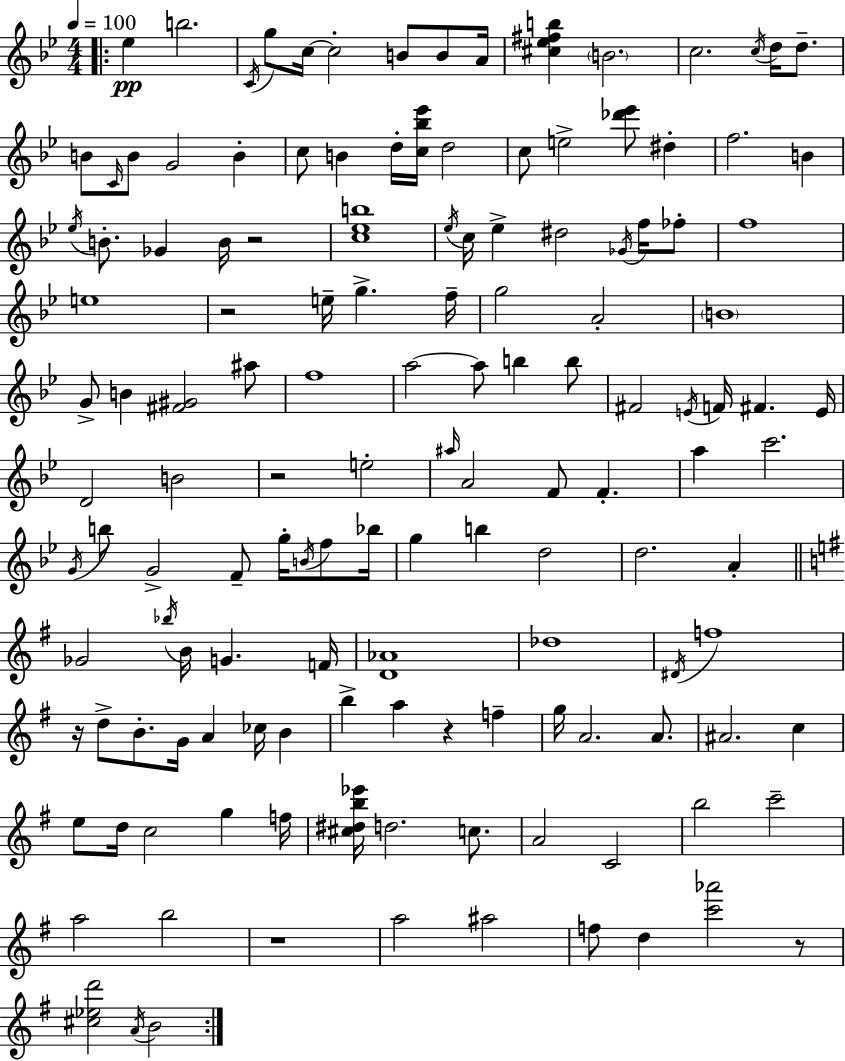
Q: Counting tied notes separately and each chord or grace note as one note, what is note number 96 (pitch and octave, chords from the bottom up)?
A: F5